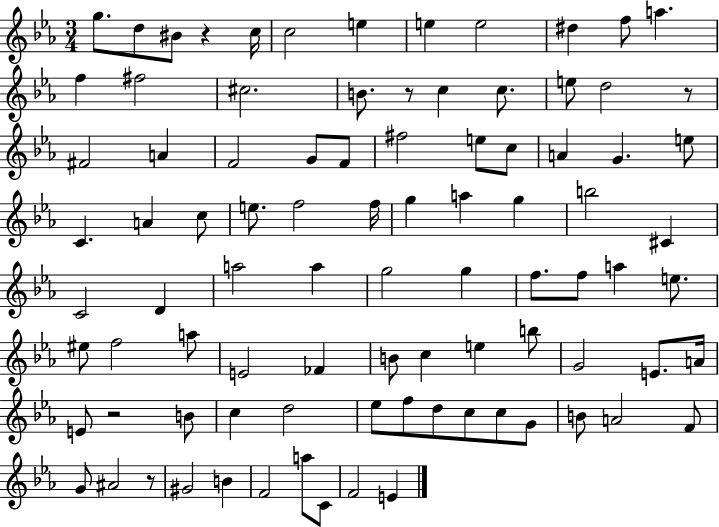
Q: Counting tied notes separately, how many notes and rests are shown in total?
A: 90